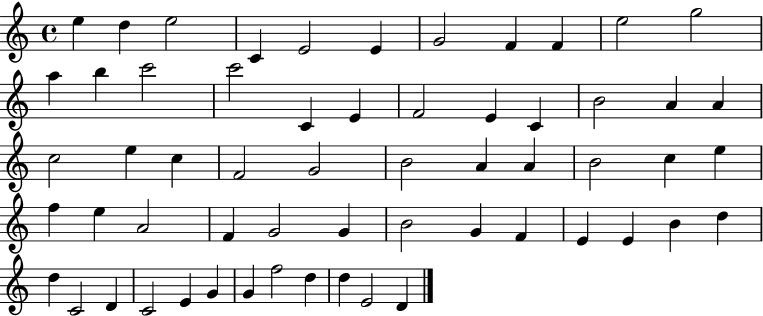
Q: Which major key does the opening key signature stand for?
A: C major